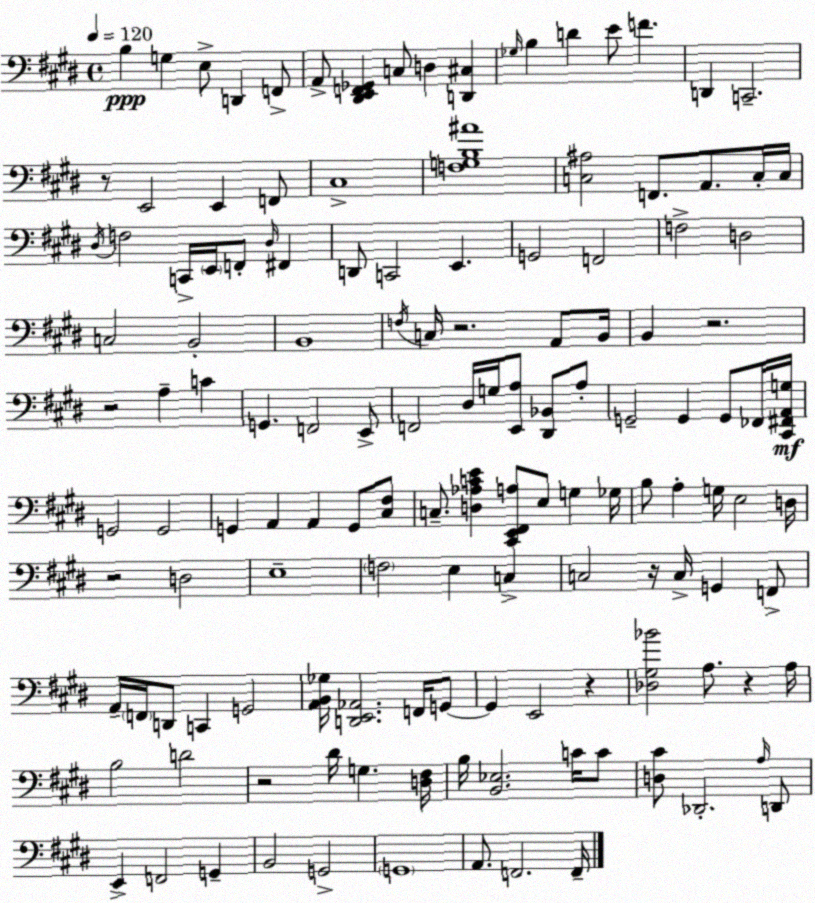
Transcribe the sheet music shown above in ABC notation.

X:1
T:
M:C
L:1/8
Q:1/4=120
K:E clef=bass
!ppp!B,2 =G,2 !accent!E, =D,,2 !accent!=F,, | !accent!A,, [D,,E,,=F,,_G,,]2 =C, =D,2 [=D,,^C,]2 | {_G,/2} B,2 =D2 E =F3 | =D,,2 !tenuto!=C,,6 |
z E,,4 E,,2 =F,, | !accent!C,8 | [=F,=G,B,^A]8 | [=C,^A,]4 =F,,3/2 =A,,3/2 .=C,/2 =C,/2 |
{/D,/2} =F,4 !accent!=C,,/2 E,,/2 .=F,, {D,/2} ^F,,2 | =D,, =C,,4 E,,3 | =G,,4 =F,,4 | !accent!=F,4 =D,4 |
=C,4 .B,,4 | B,,8 | {/=F,/2} =C,/2 z6 A,, B,,/2 | B,,2 z6 |
z4 !tenuto!A,2 =C2 | =G,,3 =F,,4 !accent!E,, | =F,,4 D,/2 =G,/2 [E,,A,] [D,,_B,,] .A, | !tenuto!=G,,4 =G,,2 =G,, _F,,/2 !mf![C,,^F,,A,,=G,]/2 |
=G,,4 =G,,4 | =G,,2 A,,2 A,,2 =G,, [C,F,] | !tenuto!=C,3/2 [=D,_A,=CE]2 [^C,,E,,F,,=A,] E, =G,2 _G,/2 | B, .A,2 =G,/2 E,4 =D,/2 |
z4 =D,4 | !tenuto!E,8 | =F,4 E,2 !accent!=C,2 | =C,4 z/2 !accent!=C,/2 =G,,2 !accent!=F,, |
!tenuto!A,,/2 =F,,/2 =D,, =C,,2 =G,,4 | [A,,B,,_G,]/2 [=D,,E,,_A,,]6 =F,,/2 =G,,- | =G,,2 E,,4 z2 | [_D,G,_B]4 A,3/2 z2 A,/2 |
B,4 =D4 | z4 D/2 =G,3 [=D,F,]/2 | B,/2 [B,,_E,]6 =C/2 =C | [=D,C] ._D,,6 {A,/2} =D,, |
!accent!E,,2 =F,,4 !tenuto!=G,,2 | B,,4 !accent!=G,,4 | =G,,8 | A,,3/2 =F,,6 !tenuto!=F,,/2 |]